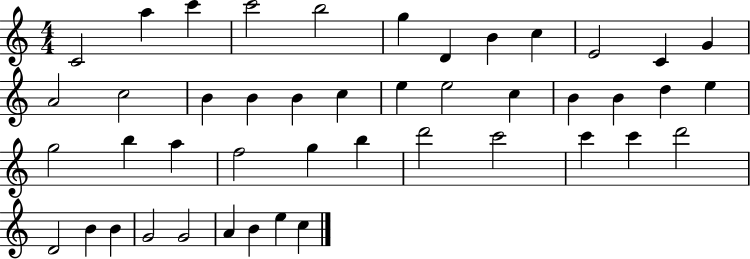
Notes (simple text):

C4/h A5/q C6/q C6/h B5/h G5/q D4/q B4/q C5/q E4/h C4/q G4/q A4/h C5/h B4/q B4/q B4/q C5/q E5/q E5/h C5/q B4/q B4/q D5/q E5/q G5/h B5/q A5/q F5/h G5/q B5/q D6/h C6/h C6/q C6/q D6/h D4/h B4/q B4/q G4/h G4/h A4/q B4/q E5/q C5/q